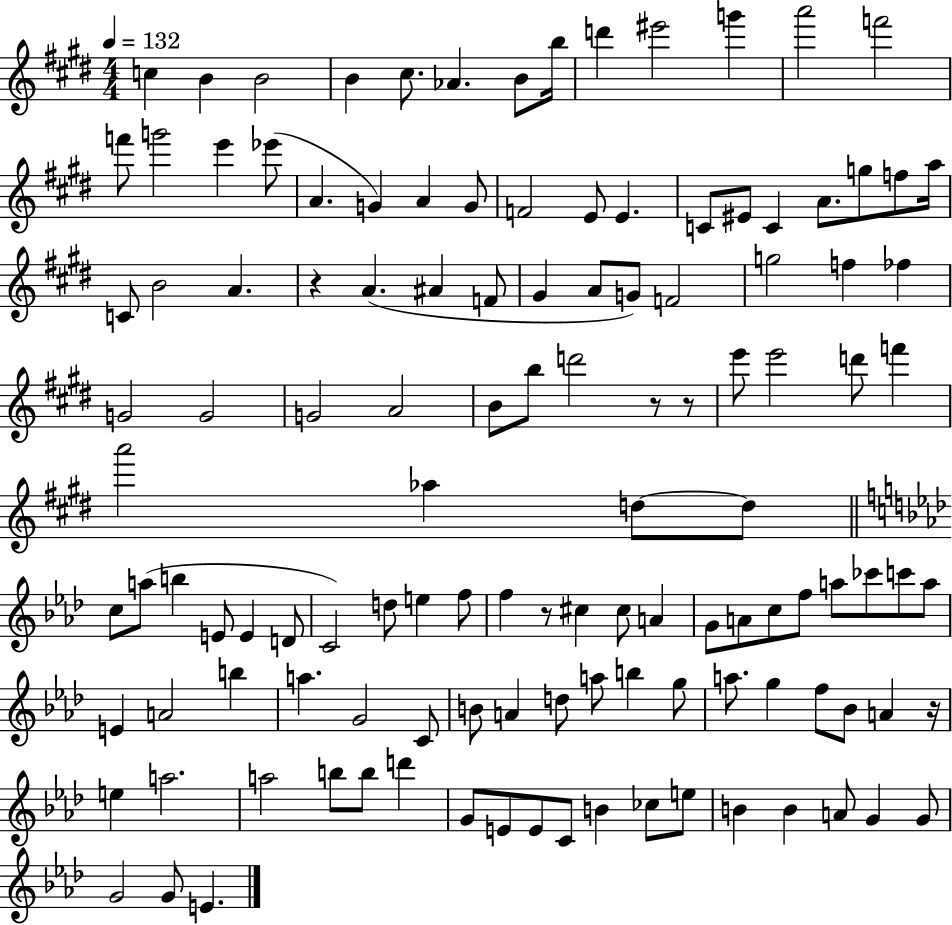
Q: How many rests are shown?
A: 5